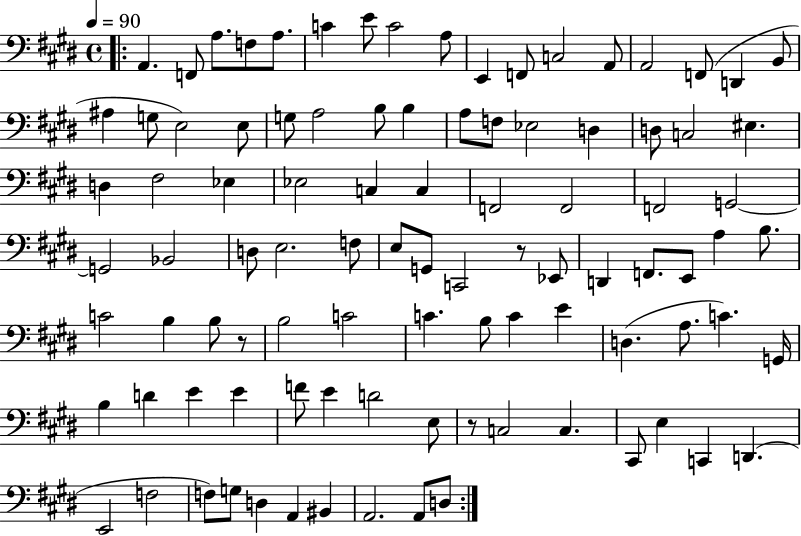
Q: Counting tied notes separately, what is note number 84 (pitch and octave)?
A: E2